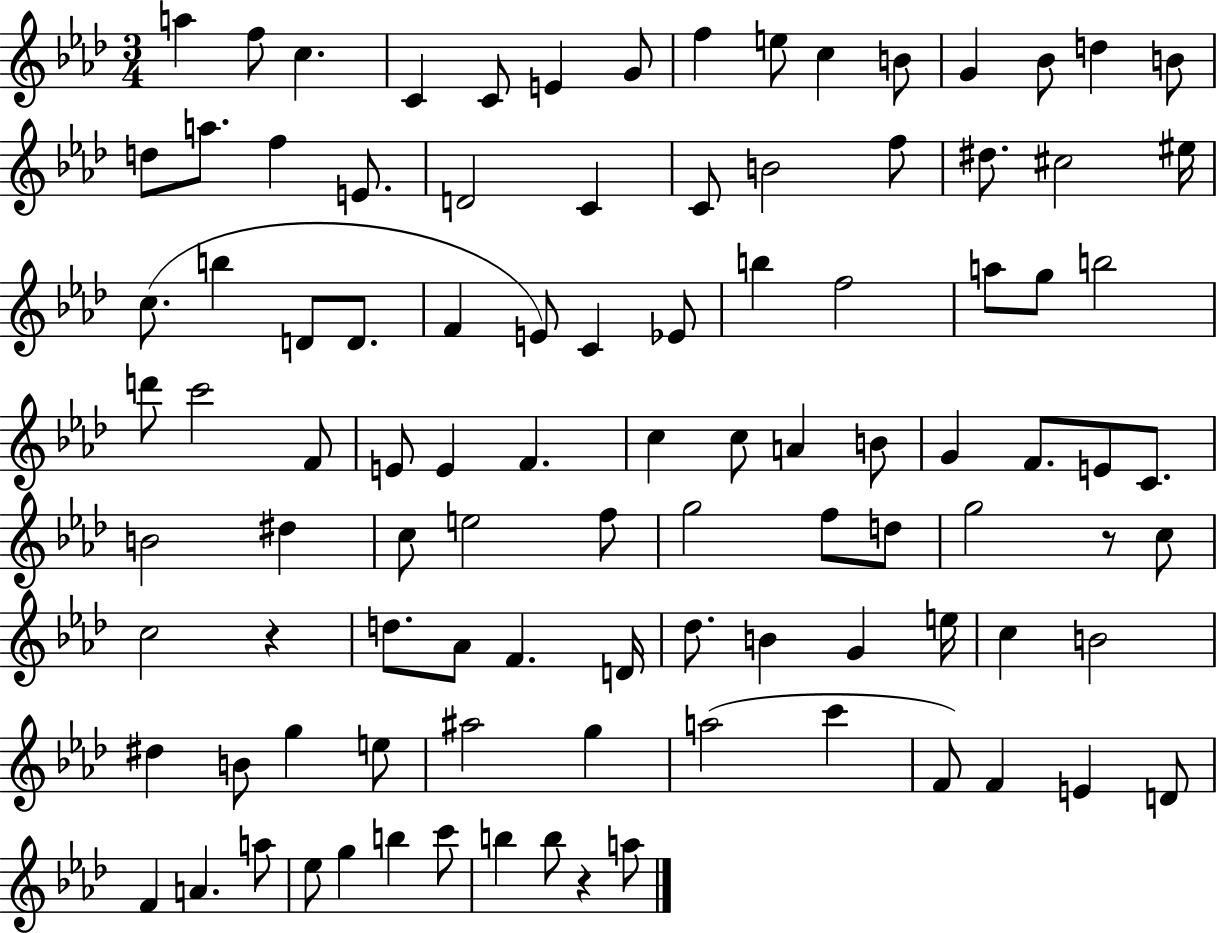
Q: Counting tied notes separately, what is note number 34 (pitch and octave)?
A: C4